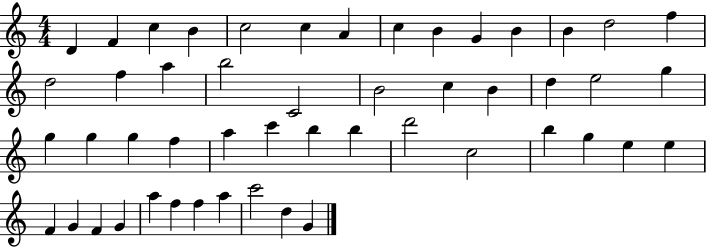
X:1
T:
M:4/4
L:1/8
K:C
D2 F2 c2 B2 | c4 c2 A2 | c2 B2 G2 B2 | B2 d4 f2 |
d4 f2 a2 | b4 C4 | B4 c2 B2 | d2 e4 g2 |
g2 g2 g2 f2 | a2 c'2 b2 b2 | d'4 c4 | b2 g2 e2 e2 |
F2 G2 F2 G2 | a2 f2 f2 a2 | c'4 d2 G2 |]